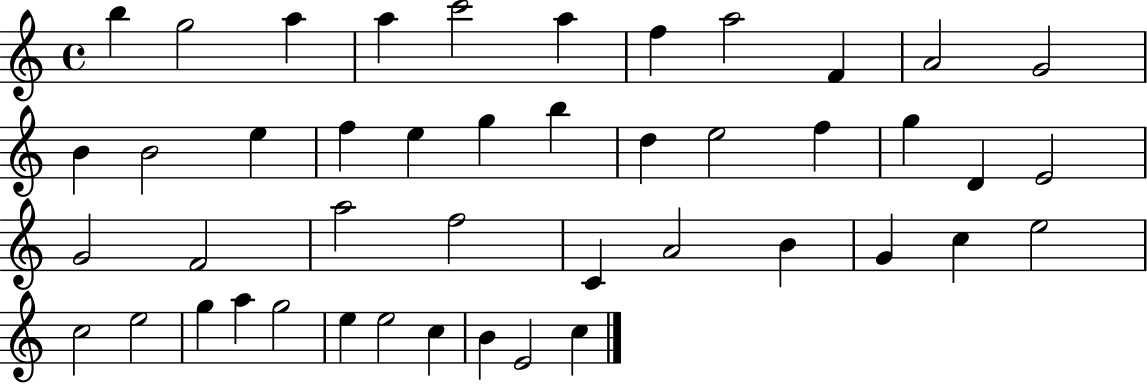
{
  \clef treble
  \time 4/4
  \defaultTimeSignature
  \key c \major
  b''4 g''2 a''4 | a''4 c'''2 a''4 | f''4 a''2 f'4 | a'2 g'2 | \break b'4 b'2 e''4 | f''4 e''4 g''4 b''4 | d''4 e''2 f''4 | g''4 d'4 e'2 | \break g'2 f'2 | a''2 f''2 | c'4 a'2 b'4 | g'4 c''4 e''2 | \break c''2 e''2 | g''4 a''4 g''2 | e''4 e''2 c''4 | b'4 e'2 c''4 | \break \bar "|."
}